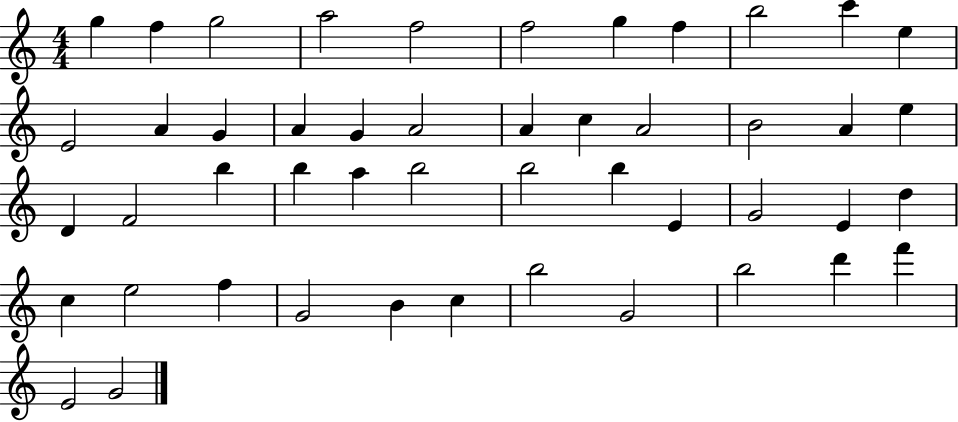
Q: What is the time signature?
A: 4/4